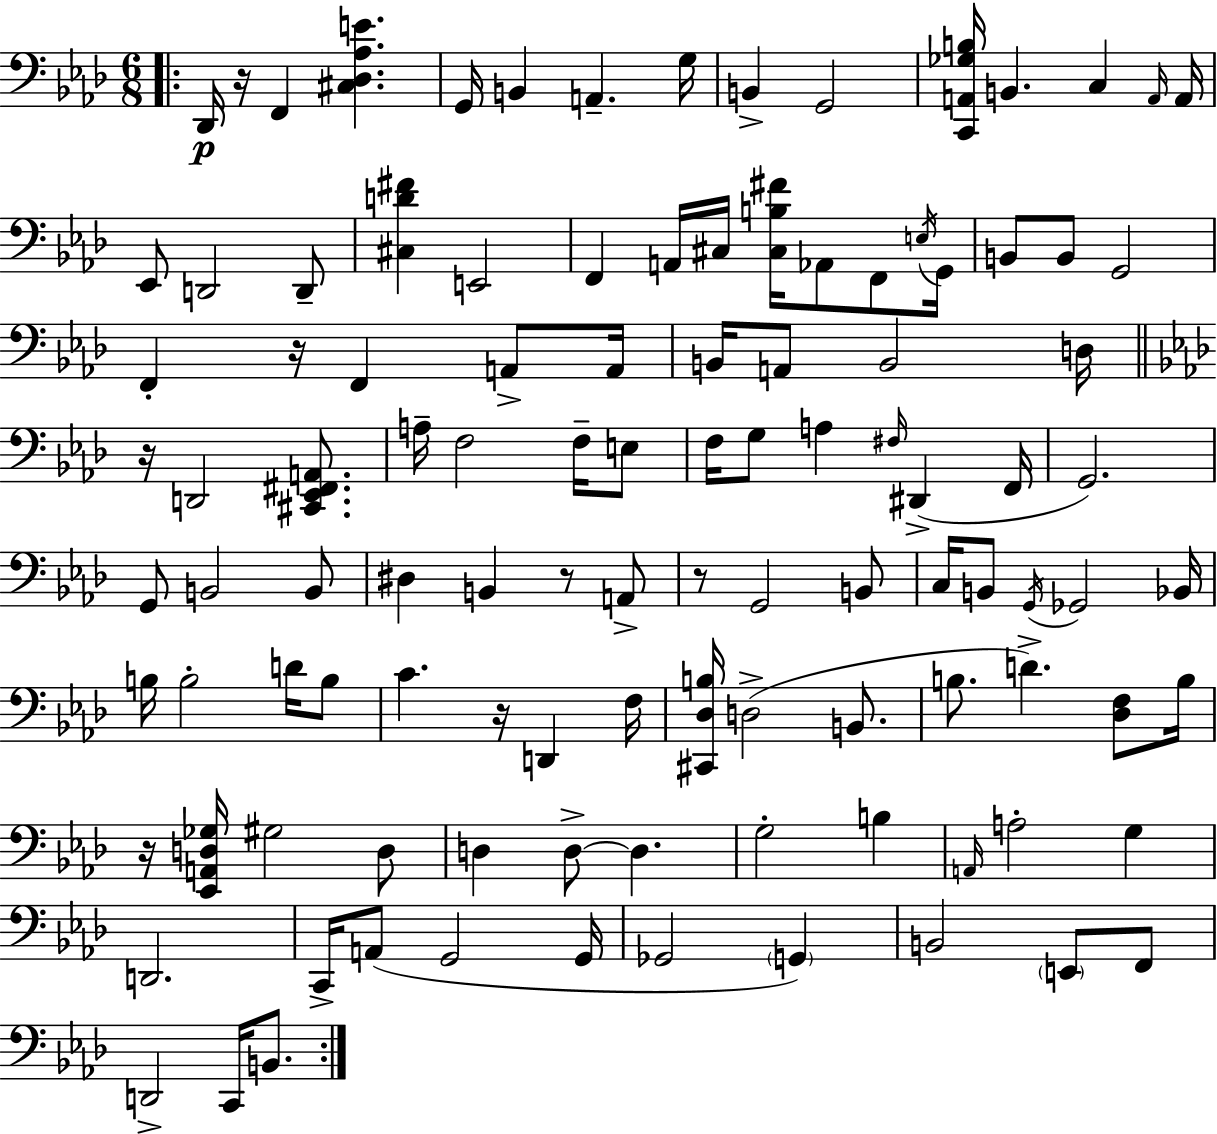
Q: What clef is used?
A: bass